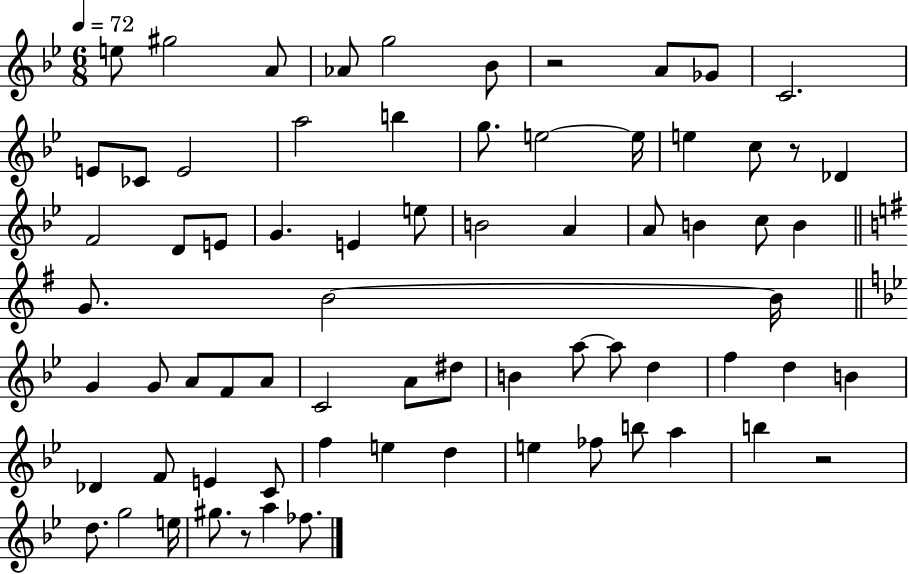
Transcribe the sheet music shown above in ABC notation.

X:1
T:
M:6/8
L:1/8
Q:1/4=72
K:Bb
=e ^g4 A | _A g4 B | z4 A _G | C6 |
=E _C =E4 | a4 =b2 | g3/2 =e4- =e/2 | =e2 c z _D2 |
F4 D =E | G3 =E2 =e | =B4 A2 | A =B2 c =B2 ||
K:G
G3/2 B4- B/2 ||
K:Bb
G2 G A F A | C4 A ^d | =B2 a- a d2 | f2 d2 =B2 |
_D2 F =E2 C | f2 =e2 d2 | =e2 _f =b a2 | =b2 z4 |
d3/2 g4 =e/2 | ^g3/2 z a2 _f3/2 |]